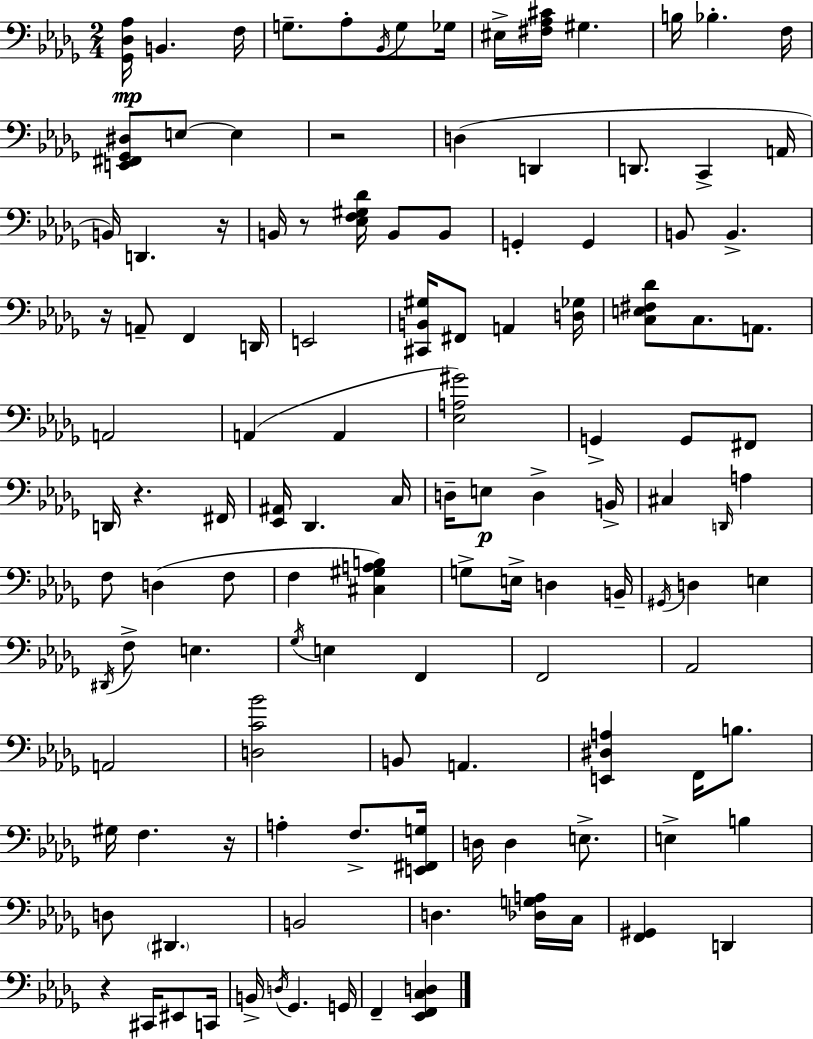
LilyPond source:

{
  \clef bass
  \numericTimeSignature
  \time 2/4
  \key bes \minor
  <ges, des aes>16\mp b,4. f16 | g8.-- aes8-. \acciaccatura { bes,16 } g8 ges16 | eis16-> <fis aes cis'>16 gis4. | b16 bes4.-. f16 | \break <e, fis, ges, dis>8 e8~ e4 | r2 | d4( d,4 | d,8. c,4-> a,16 | \break b,16) d,4. r16 | b,16 r8 <ees f gis des'>16 b,8 b,8 | g,4-. g,4 | b,8 b,4.-> | \break r16 a,8-- f,4 d,16 | e,2 | <cis, b, gis>16 fis,8 a,4 <d ges>16 | <c e fis des'>8 c8. a,8. | \break a,2 | a,4( a,4 | <ees a gis'>2) | g,4-> g,8 fis,8 | \break d,16 r4. fis,16 | <ees, ais,>16 des,4. c16 | d16-- e8\p d4-> b,16-> | cis4 \grace { d,16 } a4 | \break f8 d4( f8 | f4 <cis gis a b>4) | g8-> e16-> d4 b,16-- | \acciaccatura { gis,16 } d4 e4 | \break \acciaccatura { dis,16 } f8-> e4. | \acciaccatura { ges16 } e4 f,4 | f,2 | aes,2 | \break a,2 | <d c' bes'>2 | b,8 a,4. | <e, dis a>4 f,16 b8. | \break gis16 f4. r16 | a4-. f8.-> <e, fis, g>16 | d16 d4 e8.-> | e4-> b4 | \break d8 \parenthesize dis,4. | b,2 | d4. <des g a>16 c16 | <f, gis,>4 d,4 | \break r4 cis,16 eis,8 c,16 | b,16-> \acciaccatura { d16 } ges,4. g,16 | f,4-- <ees, f, c d>4 | \bar "|."
}